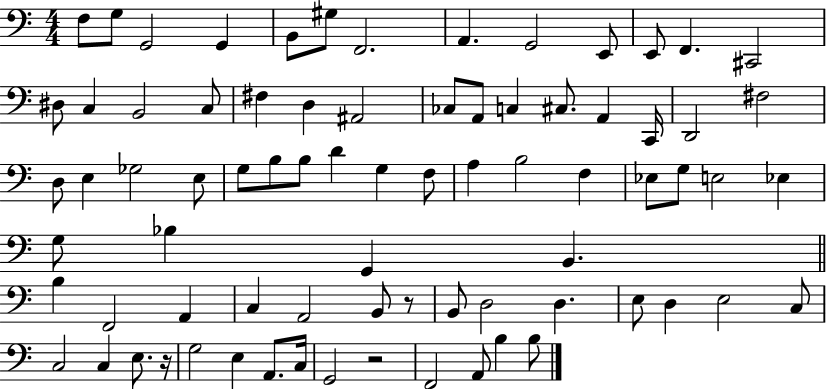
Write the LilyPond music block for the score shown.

{
  \clef bass
  \numericTimeSignature
  \time 4/4
  \key c \major
  f8 g8 g,2 g,4 | b,8 gis8 f,2. | a,4. g,2 e,8 | e,8 f,4. cis,2 | \break dis8 c4 b,2 c8 | fis4 d4 ais,2 | ces8 a,8 c4 cis8. a,4 c,16 | d,2 fis2 | \break d8 e4 ges2 e8 | g8 b8 b8 d'4 g4 f8 | a4 b2 f4 | ees8 g8 e2 ees4 | \break g8 bes4 g,4 b,4. | \bar "||" \break \key c \major b4 f,2 a,4 | c4 a,2 b,8 r8 | b,8 d2 d4. | e8 d4 e2 c8 | \break c2 c4 e8. r16 | g2 e4 a,8. c16 | g,2 r2 | f,2 a,8 b4 b8 | \break \bar "|."
}